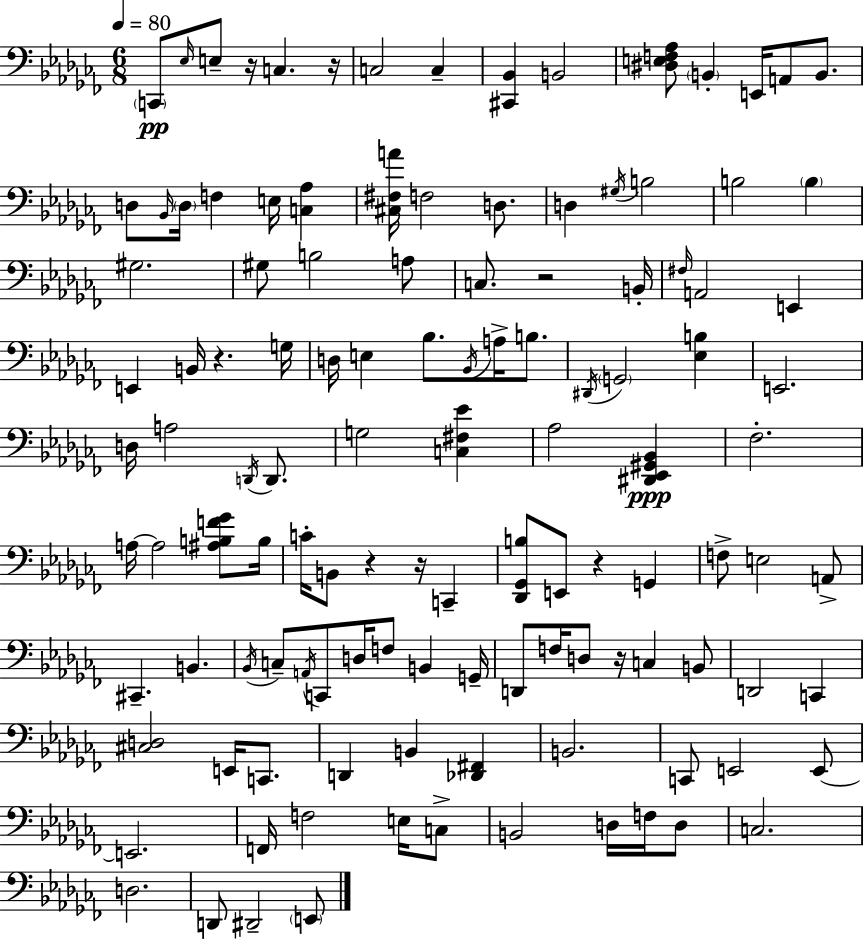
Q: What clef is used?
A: bass